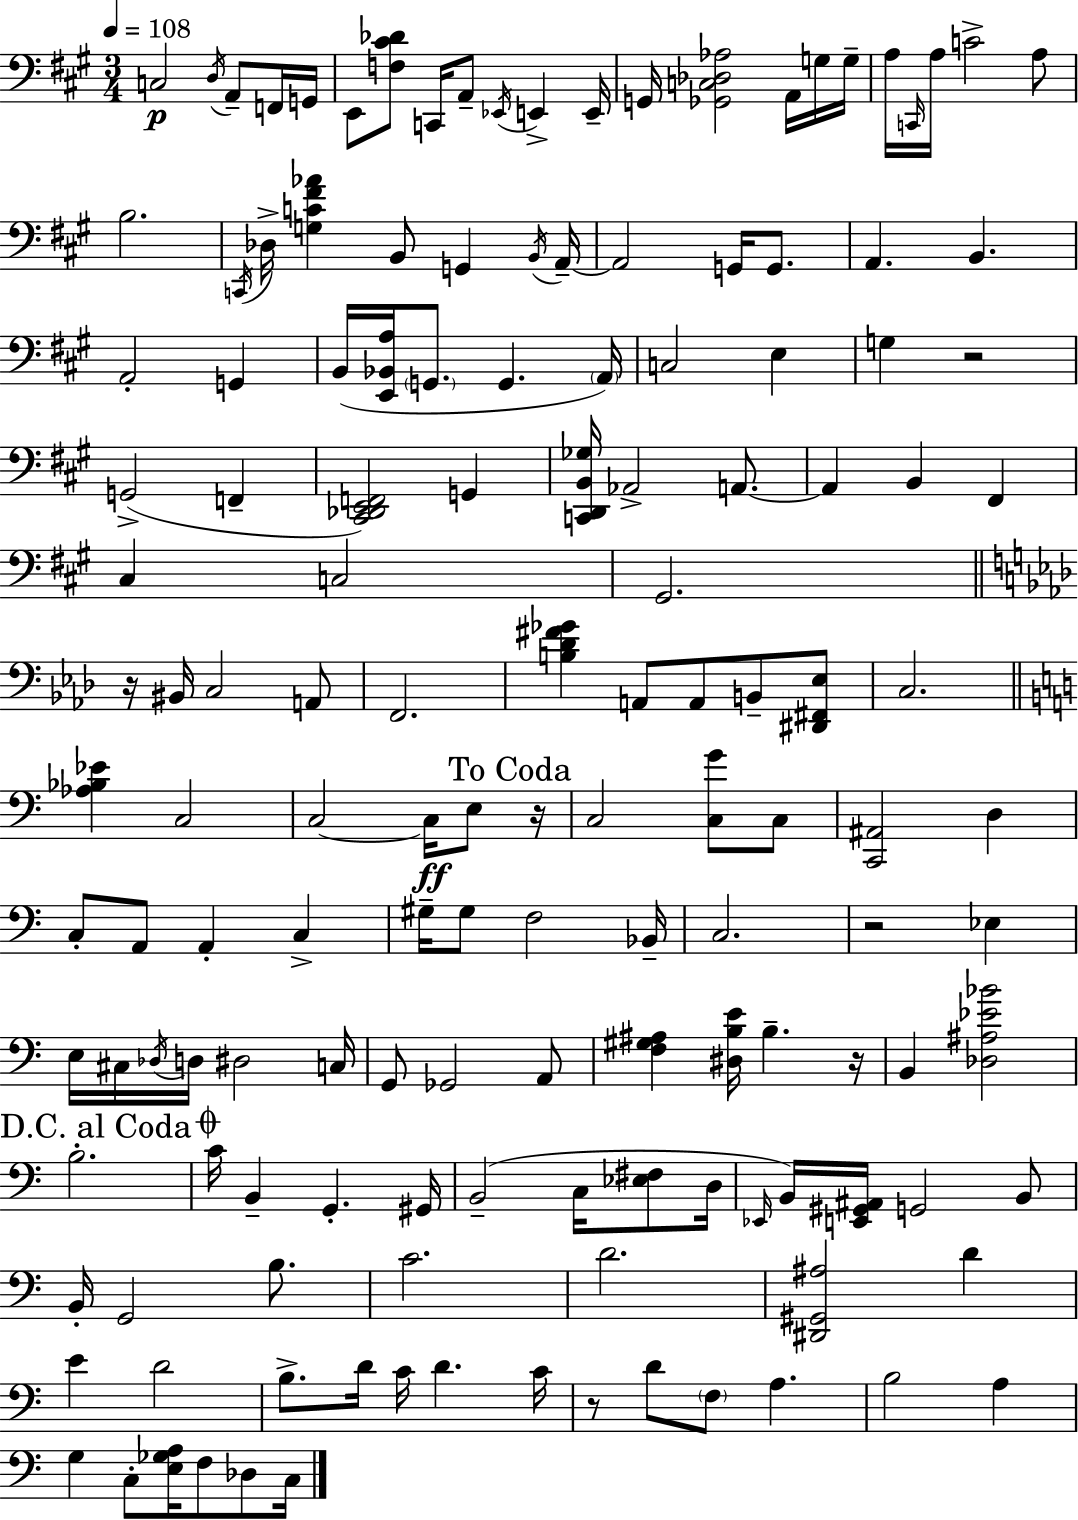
C3/h {D3/s} A2/e F2/s G2/s E2/e [F3,C#4,Db4]/e C2/s A2/e {Eb2/s} E2/q E2/s G2/s [Gb2,C3,Db3,Ab3]/h A2/s G3/s G3/s A3/s {C2/s} A3/s C4/h A3/e B3/h. {C2/s} Db3/s [G3,C4,F#4,Ab4]/q B2/e G2/q {B2/s} A2/s A2/h G2/s G2/e. A2/q. B2/q. A2/h G2/q B2/s [E2,Bb2,A3]/s G2/e. G2/q. A2/s C3/h E3/q G3/q R/h G2/h F2/q [C#2,Db2,E2,F2]/h G2/q [C2,D2,B2,Gb3]/s Ab2/h A2/e. A2/q B2/q F#2/q C#3/q C3/h G#2/h. R/s B#2/s C3/h A2/e F2/h. [B3,Db4,F#4,Gb4]/q A2/e A2/e B2/e [D#2,F#2,Eb3]/e C3/h. [Ab3,Bb3,Eb4]/q C3/h C3/h C3/s E3/e R/s C3/h [C3,G4]/e C3/e [C2,A#2]/h D3/q C3/e A2/e A2/q C3/q G#3/s G#3/e F3/h Bb2/s C3/h. R/h Eb3/q E3/s C#3/s {Db3/s} D3/s D#3/h C3/s G2/e Gb2/h A2/e [F3,G#3,A#3]/q [D#3,B3,E4]/s B3/q. R/s B2/q [Db3,A#3,Eb4,Bb4]/h B3/h. C4/s B2/q G2/q. G#2/s B2/h C3/s [Eb3,F#3]/e D3/s {Eb2/s} B2/s [E2,G#2,A#2]/s G2/h B2/e B2/s G2/h B3/e. C4/h. D4/h. [D#2,G#2,A#3]/h D4/q E4/q D4/h B3/e. D4/s C4/s D4/q. C4/s R/e D4/e F3/e A3/q. B3/h A3/q G3/q C3/e [E3,Gb3,A3]/s F3/e Db3/e C3/s